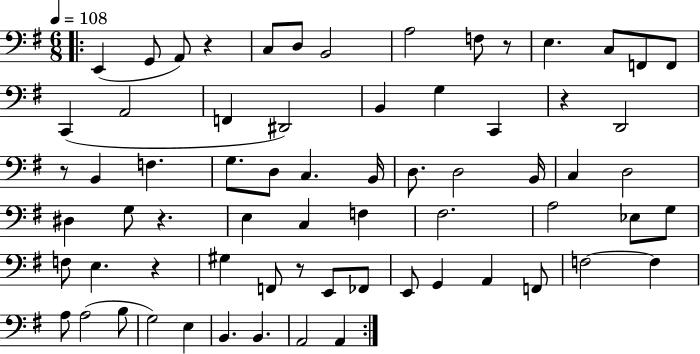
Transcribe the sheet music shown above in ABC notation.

X:1
T:
M:6/8
L:1/8
Q:1/4=108
K:G clef=bass
|: (E,,2 G,, A,,) z2 | C, D, B,,4 | A,4 =F, z | E,3 C, =F,, =F,, |
(C,,2 A,,4 | =F,,2 ^D,,4) | B,,2 G,2 C,,2 | z2 D,,4 |
z B,,2 =F,3 | G,3/2 D, C,3 B,,/2 | D,3/2 D,4 B,,/2 | C,2 D,4 |
^D,2 G, z3 | E,2 C,2 =F,2 | F,6 | A,4 _E, G, |
=F, E,3 z2 | ^G,2 =F,, z E,, _F,, | E,, G,,2 A,,2 =F,, | =F,4- =F,2 |
A, (A,4 B, | G,4) E,2 | B,,3 B,,3 | A,,4 A,,2 :|